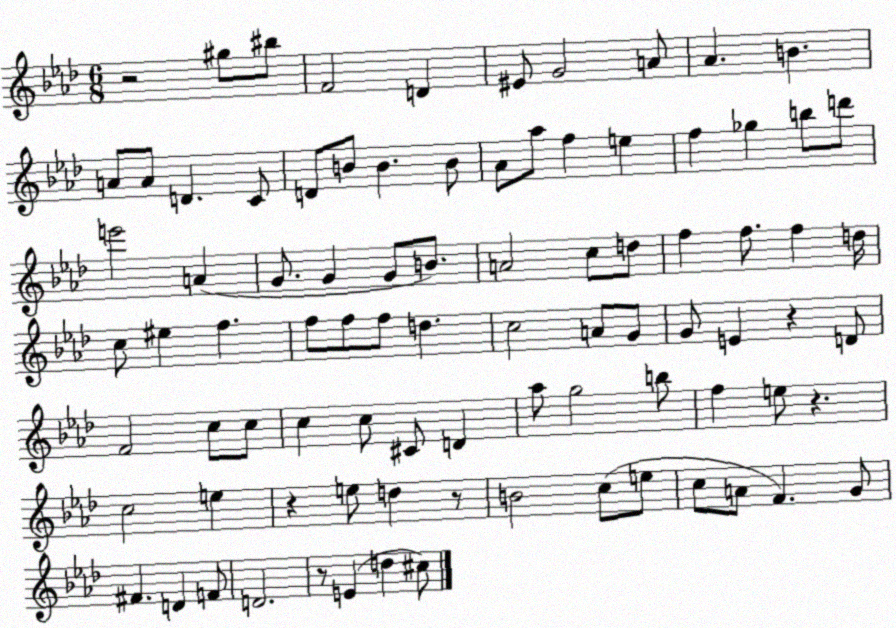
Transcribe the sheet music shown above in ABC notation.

X:1
T:
M:6/8
L:1/8
K:Ab
z4 ^g ^b | F4 =D2 | ^E G4 =A | A3 =B3 |
=A =A =D3 C | =D =B =B3 =B | A a f2 =e2 | f2 _g2 =b =d' |
=e'4 (=A2 | G3/2 G2 G =B3/2) | =A4 c =d | f2 f3/2 f2 =d/2 |
c ^e2 f3 | f f f =d3 | c4 =A G | G =E2 z2 =D |
F4 c c | c2 c ^C =D2 | a g4 =b | f2 =e z3 |
c4 =e2 | z2 =e =d2 z | =B4 (c =e | c =A F3) G |
^F3 =D2 =F | =D6 | z (=E2 =d2 ^c) |]